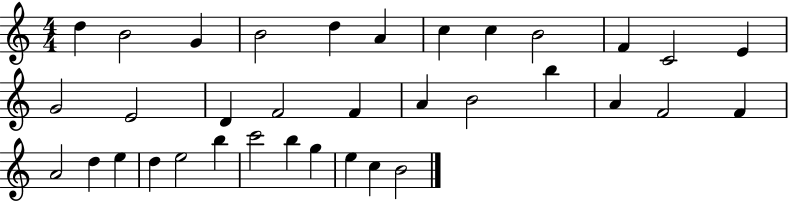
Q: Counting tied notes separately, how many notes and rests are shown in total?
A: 35